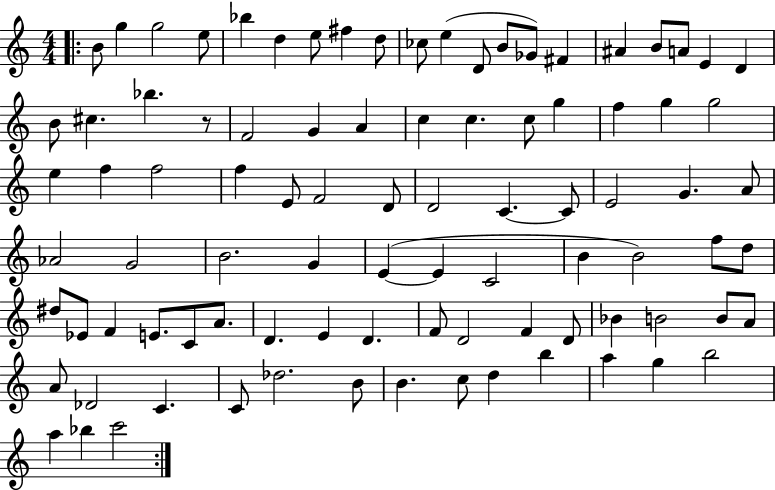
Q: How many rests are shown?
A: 1